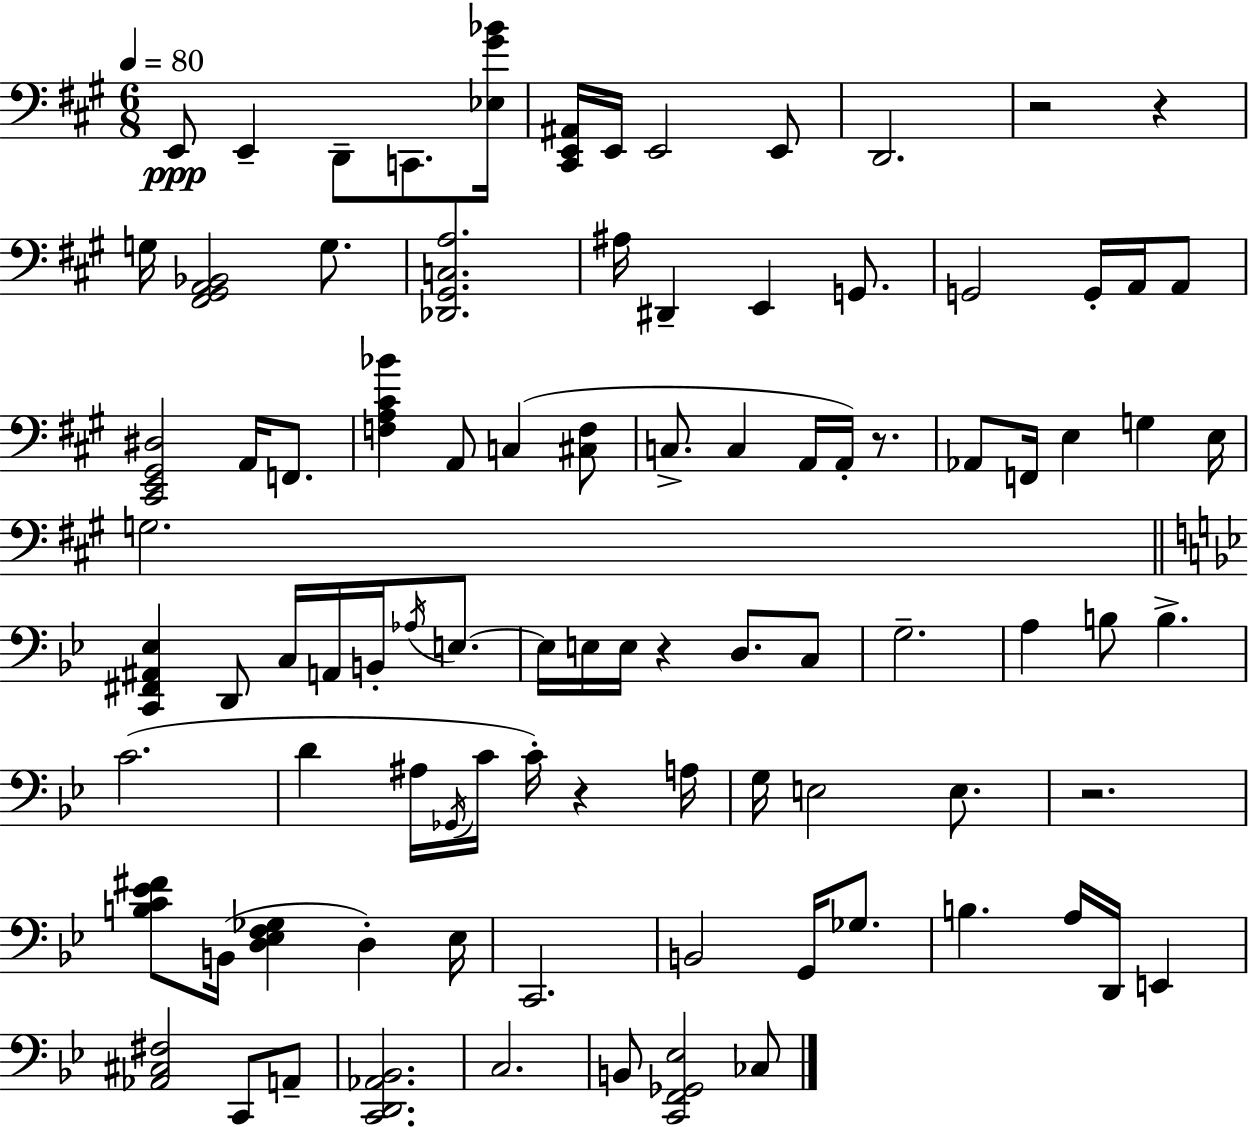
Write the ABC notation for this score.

X:1
T:
M:6/8
L:1/8
Q:1/4=80
K:A clef=bass
!ppp!E,, !tenuto!E,,2 !tenuto!D,, =C,,3/2 [_E,G_B]/2 | [C,,E,,^A,,]/2 E,,/2 E,,4 E,, | D,,6 | z4 z2 |
=G,/2 [F,,^G,,A,,_B,,]4 =G,3/2 | [_D,,G,,=C,A,]6 | ^A,/2 !tenuto!^D,,2 E,,2 =G,,3/2 | =G,,4 .=G,,/2 A,,/2 A,, |
[C,,E,,G,,^D,]4 A,,/2 =F,,3/2 | [=F,A,C_B]2 A,, (=C,2 [^C,=F,] | !accent!=C,3/2 =C,2 A,,/2 .A,,/2) z3/2 | _A,, =F,,/2 E,2 =G,2 E,/2 |
=G,6 ||
K:Gm clef=bass
[C,,^F,,^A,,E,]2 D,, C,/2 =A,,/2 .=B,,/2 {/_A,/2} =E,3/2- | =E,/2 =E,/2 =E,/2 z2 D,3/2 C, | !tenuto!G,6 | A,2 =B, !accent!=B,3 |
(C6 | D2 ^A,/2 {/_G,,/2} C/2 .C/2) z2 =A,/2 | G,/2 =E,4 =E,3/2 | z6 |
[=B,CE^F] (=B,,/2 [D,E,=F,_G,]2 .D,2) E,/2 | C,,6 | =B,,4 G,,/2 _G,3/2 | =B,3 A,/2 D,,/2 =E,,2 |
[_A,,^C,^F,]4 =C,, !tenuto!=A,, | [C,,D,,_A,,B,,]6 | C,6 | =B,, [C,,F,,_G,,E,]4 _C, |]